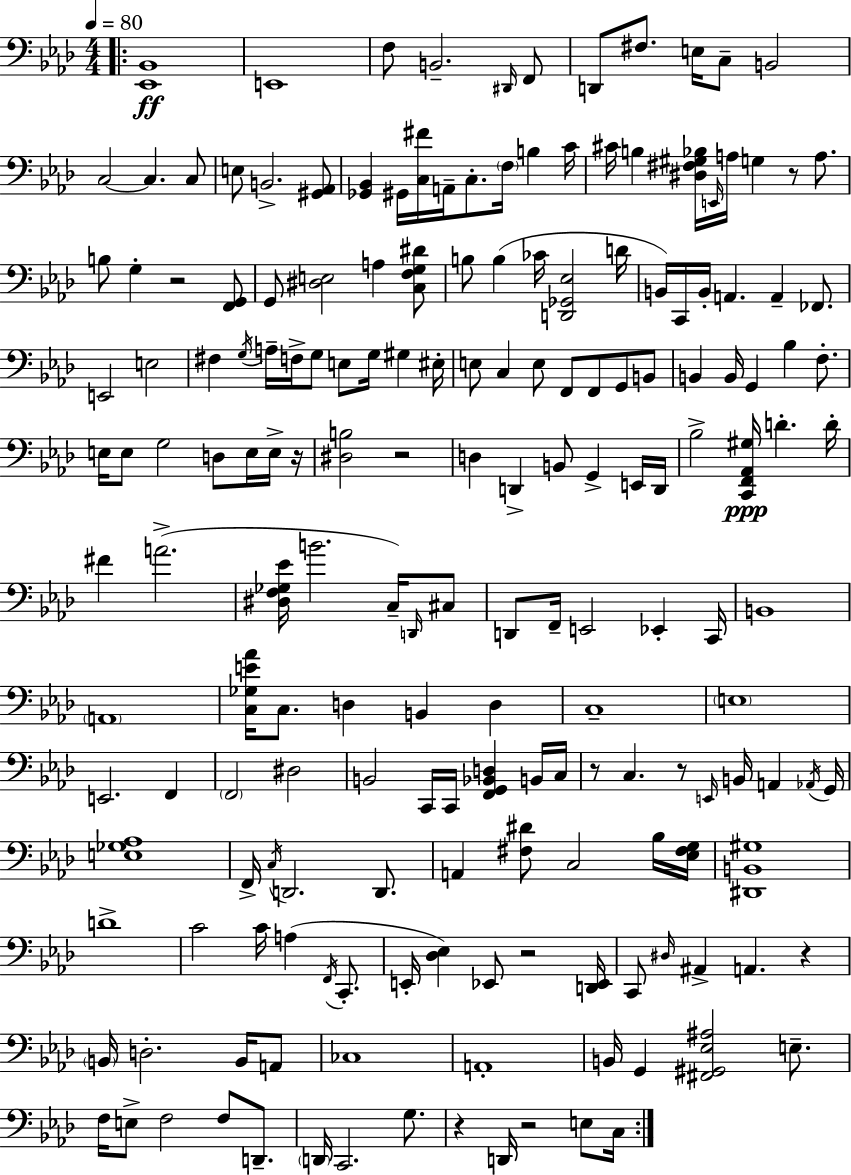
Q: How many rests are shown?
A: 10